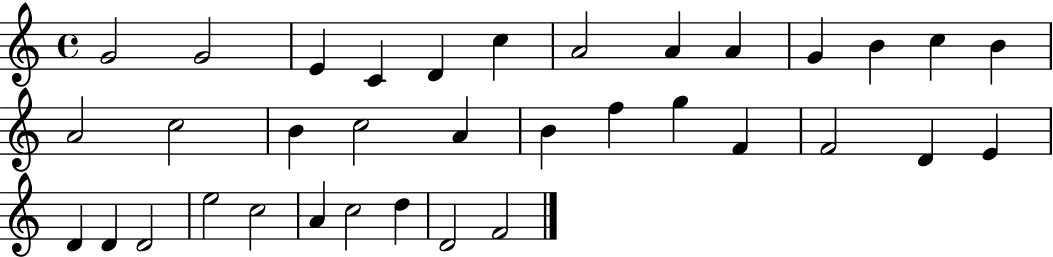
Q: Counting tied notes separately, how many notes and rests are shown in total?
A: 35